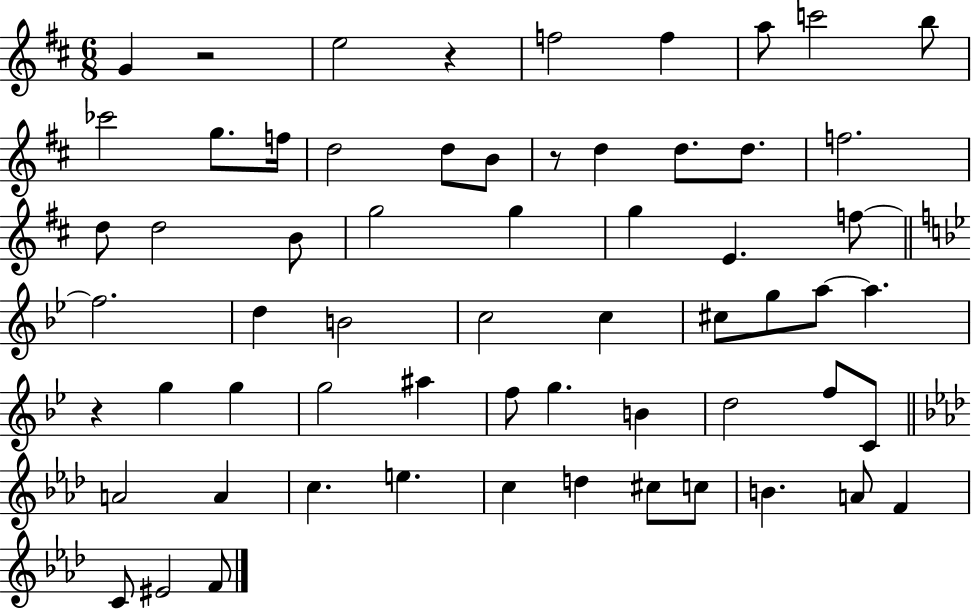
{
  \clef treble
  \numericTimeSignature
  \time 6/8
  \key d \major
  g'4 r2 | e''2 r4 | f''2 f''4 | a''8 c'''2 b''8 | \break ces'''2 g''8. f''16 | d''2 d''8 b'8 | r8 d''4 d''8. d''8. | f''2. | \break d''8 d''2 b'8 | g''2 g''4 | g''4 e'4. f''8~ | \bar "||" \break \key bes \major f''2. | d''4 b'2 | c''2 c''4 | cis''8 g''8 a''8~ a''4. | \break r4 g''4 g''4 | g''2 ais''4 | f''8 g''4. b'4 | d''2 f''8 c'8 | \break \bar "||" \break \key f \minor a'2 a'4 | c''4. e''4. | c''4 d''4 cis''8 c''8 | b'4. a'8 f'4 | \break c'8 eis'2 f'8 | \bar "|."
}